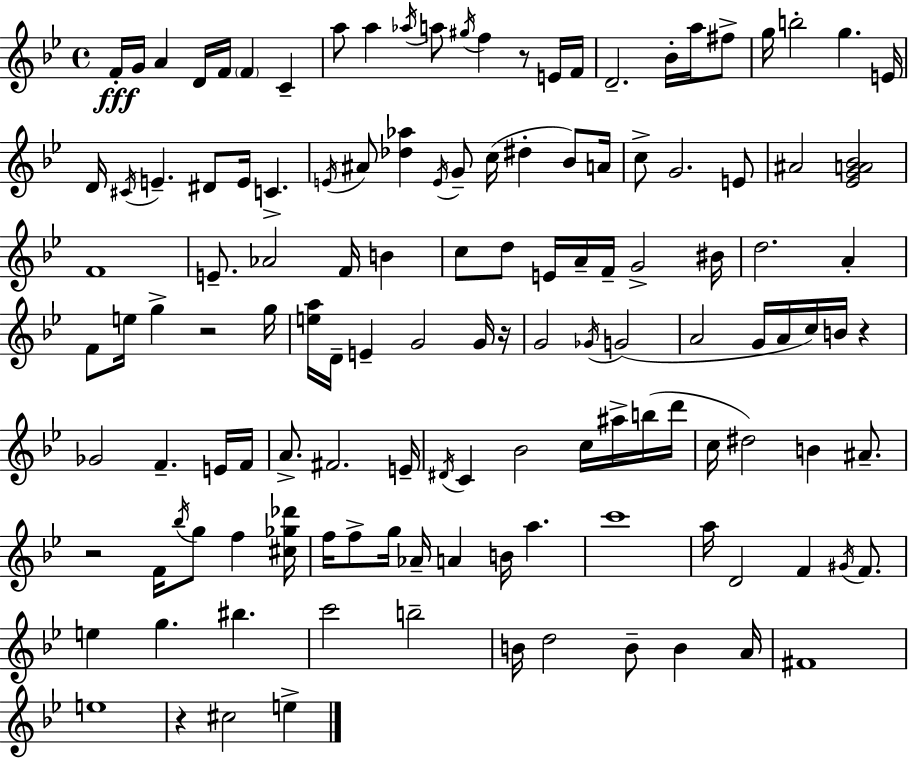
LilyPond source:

{
  \clef treble
  \time 4/4
  \defaultTimeSignature
  \key bes \major
  f'16-.\fff g'16 a'4 d'16 f'16 \parenthesize f'4 c'4-- | a''8 a''4 \acciaccatura { aes''16 } a''8 \acciaccatura { gis''16 } f''4 r8 e'16 f'16 | d'2.-- bes'16-. a''16 fis''8-> | g''16 b''2-. g''4. e'16 | \break d'16 \acciaccatura { cis'16 } e'4.-- dis'8 e'16 c'4.-> | \acciaccatura { e'16 } ais'8 <des'' aes''>4 \acciaccatura { e'16 } g'8-- c''16( dis''4-. bes'8) a'16 | c''8-> g'2. e'8 | ais'2 <ees' g' a' bes'>2 | \break f'1 | e'8.-- aes'2 f'16 b'4 | c''8 d''8 e'16 a'16-- f'16-- g'2-> bis'16 | d''2. a'4-. | \break f'8 e''16 g''4-> r2 g''16 | <e'' a''>16 d'16-- e'4-- g'2 g'16 r16 | g'2 \acciaccatura { ges'16 }( g'2 | a'2 g'16 a'16 c''16) b'16 r4 | \break ges'2 f'4.-- e'16 f'16 | a'8.-> fis'2. e'16-- | \acciaccatura { dis'16 } c'4 bes'2 c''16 ais''16-> b''16( d'''16 | c''16 dis''2) b'4 ais'8.-- | \break r2 f'16 \acciaccatura { bes''16 } g''8 f''4 <cis'' ges'' des'''>16 | f''16 f''8-> g''16 aes'16-- a'4 b'16 a''4. | c'''1 | a''16 d'2 f'4 \acciaccatura { gis'16 } f'8. | \break e''4 g''4. bis''4. | c'''2 b''2-- | b'16 d''2 b'8-- b'4 a'16 | fis'1 | \break e''1 | r4 cis''2 e''4-> | \bar "|."
}